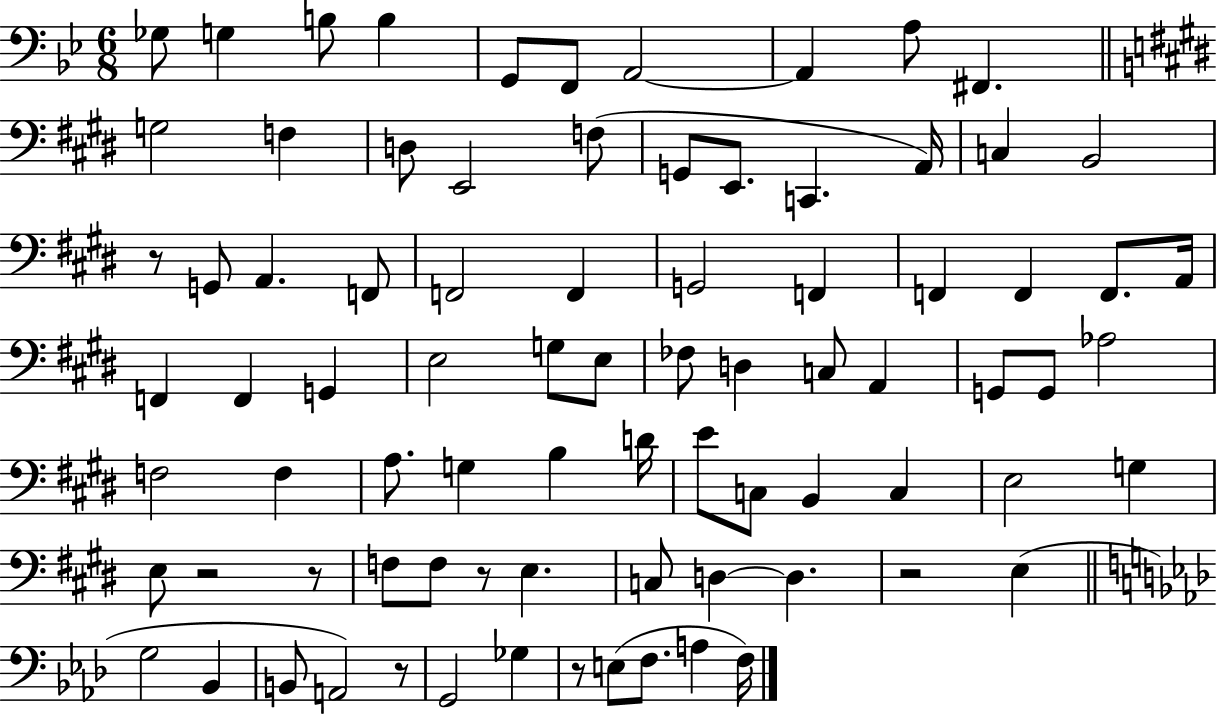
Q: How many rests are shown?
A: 7